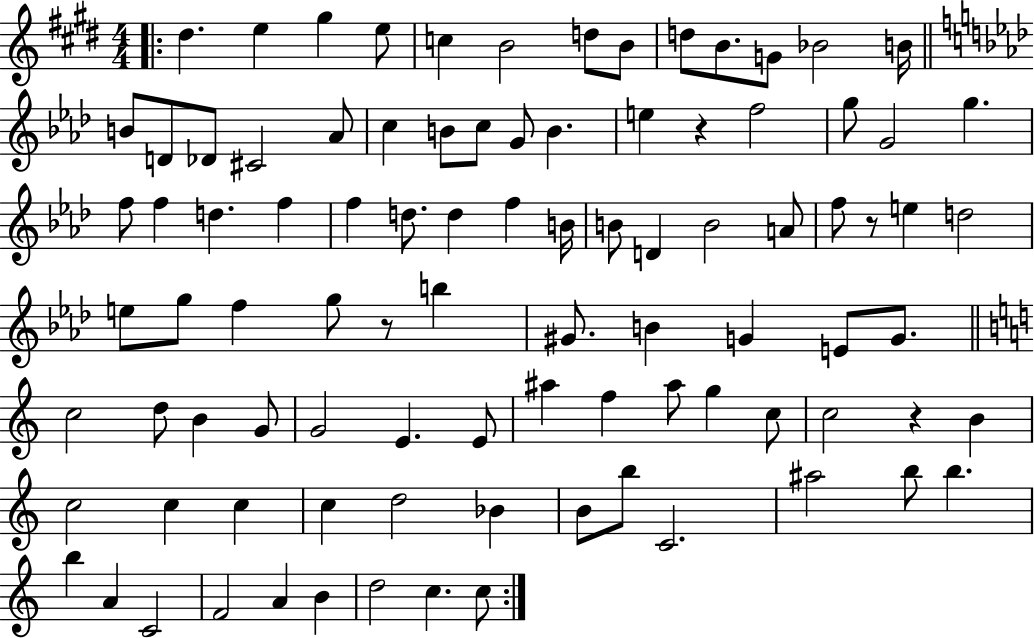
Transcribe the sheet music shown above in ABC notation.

X:1
T:
M:4/4
L:1/8
K:E
|: d3 e2 g2 e | =c2 B4 =d B | =d B3/2 =G _B4 =B/2 ||
K:Ab
=B =D _D ^C4 A | c2 =B c G =B3 | =e2 z2 f4 | g G4 g3 |
f f2 =d3 f2 | f2 =d3/2 =d2 f2 =B/2 | =B =D2 =B4 =A | f z =e2 =d4 |
=e g f2 g z =b2 | ^G3/2 =B2 =G2 =E =G3/2 ||
K:C
c4 d B2 G | G4 E3 E | ^a2 f2 ^a g2 c | c4 z2 B2 |
c4 c2 c2 | c2 d4 _B2 | B b C6 | ^a4 b b3 |
b2 A2 C4 | F4 A2 B2 | d4 c3 c :|